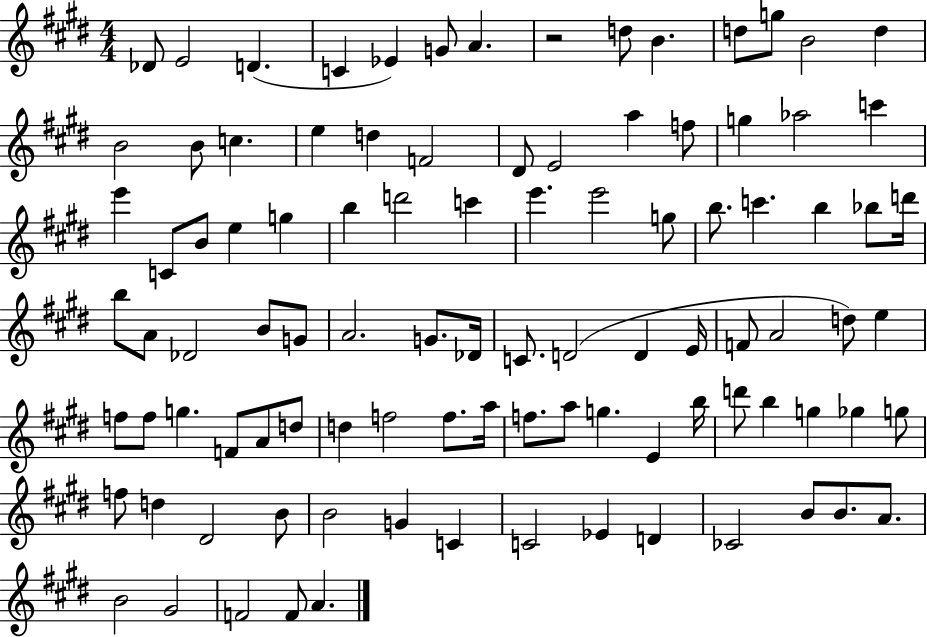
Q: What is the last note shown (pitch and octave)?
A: A4